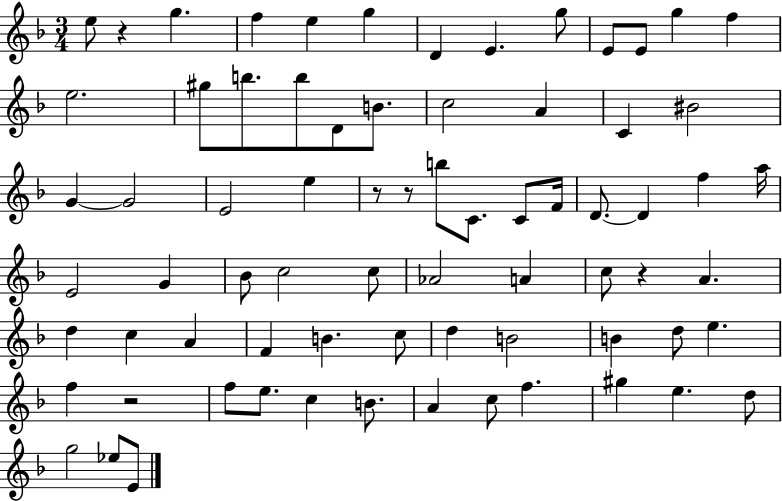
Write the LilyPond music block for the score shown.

{
  \clef treble
  \numericTimeSignature
  \time 3/4
  \key f \major
  e''8 r4 g''4. | f''4 e''4 g''4 | d'4 e'4. g''8 | e'8 e'8 g''4 f''4 | \break e''2. | gis''8 b''8. b''8 d'8 b'8. | c''2 a'4 | c'4 bis'2 | \break g'4~ g'2 | e'2 e''4 | r8 r8 b''8 c'8. c'8 f'16 | d'8.~ d'4 f''4 a''16 | \break e'2 g'4 | bes'8 c''2 c''8 | aes'2 a'4 | c''8 r4 a'4. | \break d''4 c''4 a'4 | f'4 b'4. c''8 | d''4 b'2 | b'4 d''8 e''4. | \break f''4 r2 | f''8 e''8. c''4 b'8. | a'4 c''8 f''4. | gis''4 e''4. d''8 | \break g''2 ees''8 e'8 | \bar "|."
}